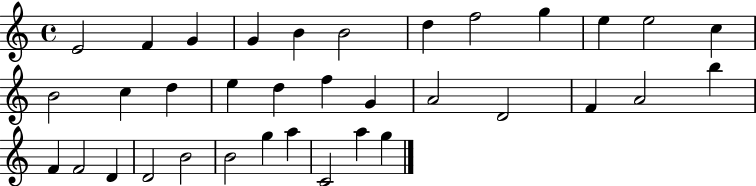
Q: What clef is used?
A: treble